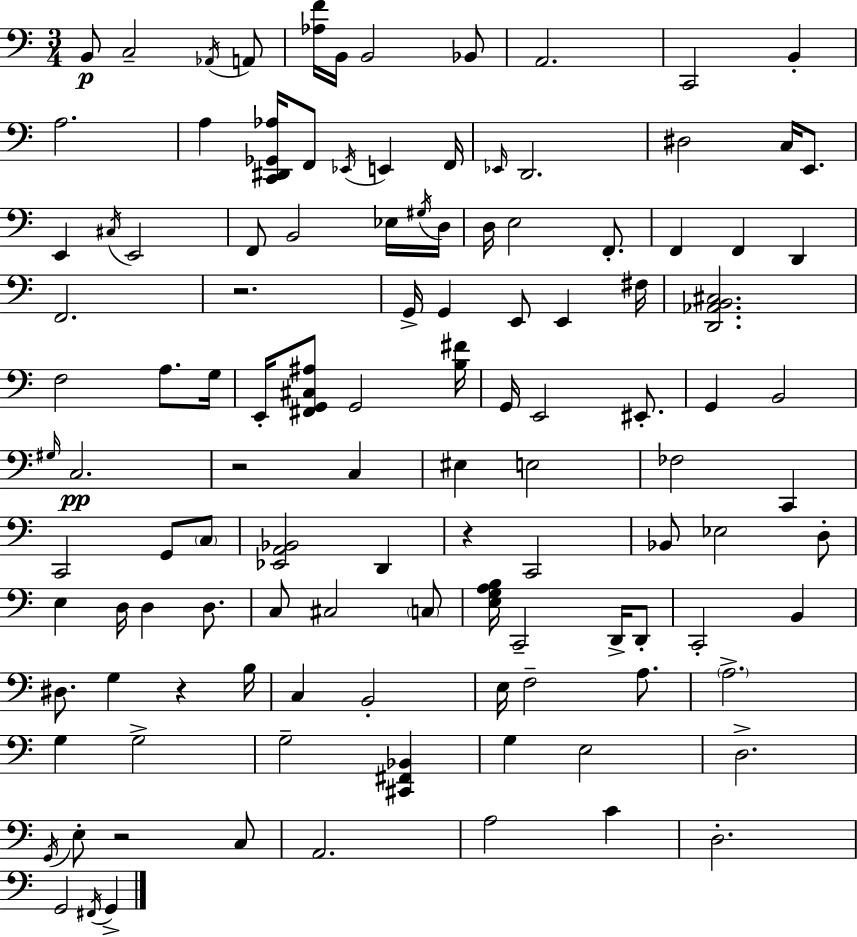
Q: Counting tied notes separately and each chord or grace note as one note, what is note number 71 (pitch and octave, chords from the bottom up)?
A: Eb3